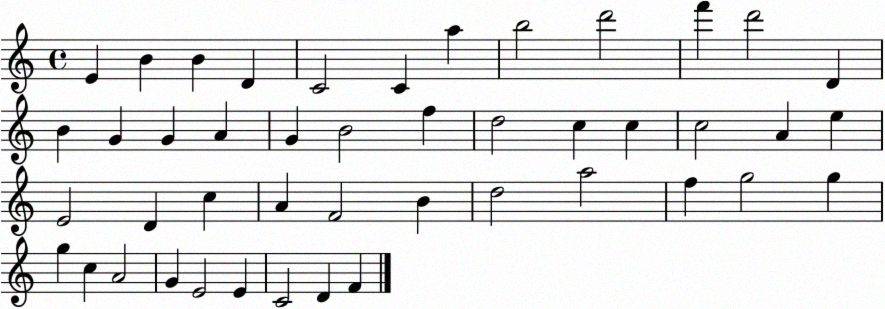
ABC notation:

X:1
T:
M:C
L:1/8
K:C
E2 B2 B2 D2 | C4 C2 a2 | b4 d'4 | f'2 d'4 D2 |
B2 G2 G2 A2 | G2 B4 f2 | d4 c2 c2 | c4 A2 e2 |
E4 D2 c2 | A2 F4 B2 | d4 a4 | f2 g4 g2 |
g2 c2 A4 | G2 E4 E2 | C4 D2 F2 |]